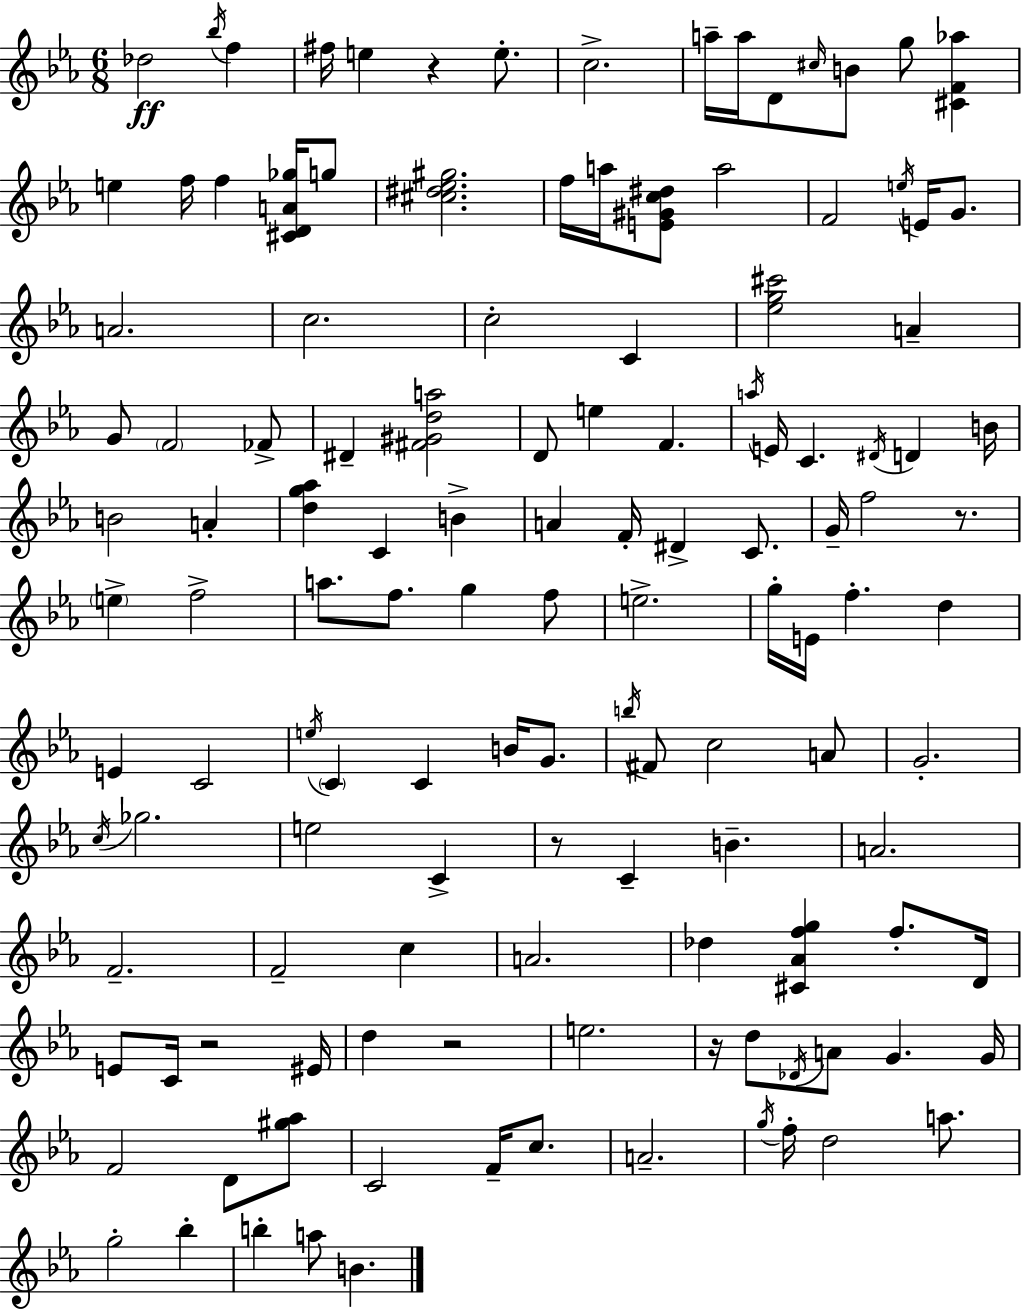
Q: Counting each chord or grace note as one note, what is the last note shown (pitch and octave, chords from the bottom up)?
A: B4